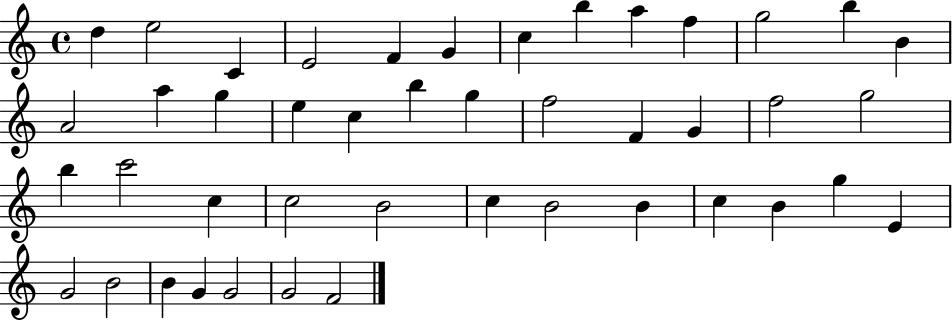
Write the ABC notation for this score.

X:1
T:
M:C
L:1/8
K:C
d2 e4 C2 | E4 F2 G2 | c2 b2 a2 f2 | g4 b2 B2 |
A4 a2 g2 | e2 c2 b2 g2 | f4 F2 G2 | f4 g4 |
b2 c'4 c2 | c4 B4 | c2 B4 B2 | c2 B2 g2 E2 |
G4 B4 | B2 G2 G4 | G4 F4 |]